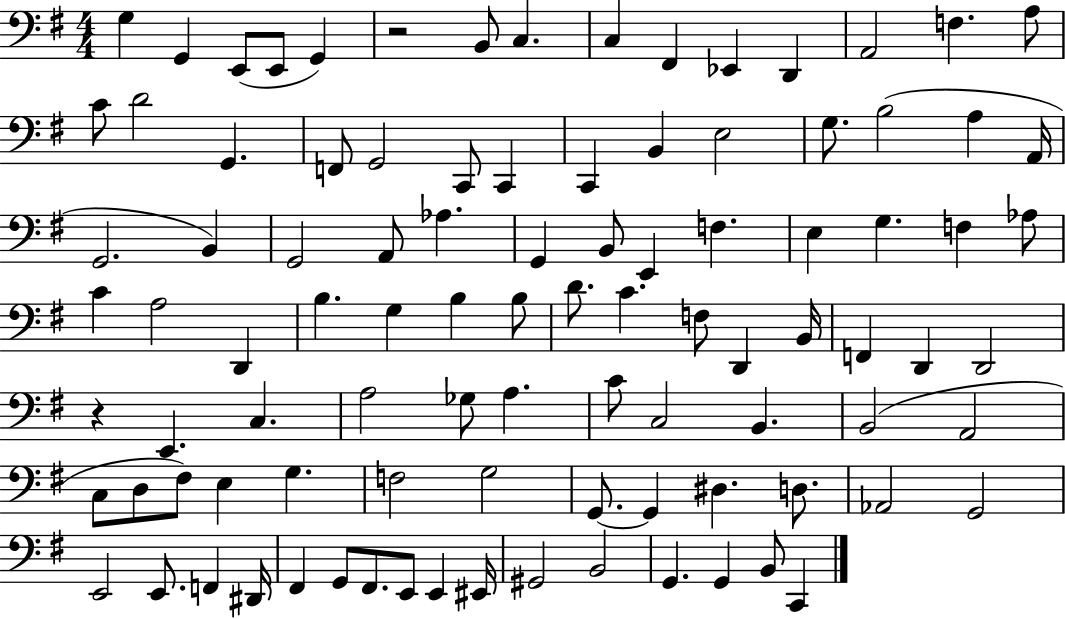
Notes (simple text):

G3/q G2/q E2/e E2/e G2/q R/h B2/e C3/q. C3/q F#2/q Eb2/q D2/q A2/h F3/q. A3/e C4/e D4/h G2/q. F2/e G2/h C2/e C2/q C2/q B2/q E3/h G3/e. B3/h A3/q A2/s G2/h. B2/q G2/h A2/e Ab3/q. G2/q B2/e E2/q F3/q. E3/q G3/q. F3/q Ab3/e C4/q A3/h D2/q B3/q. G3/q B3/q B3/e D4/e. C4/q. F3/e D2/q B2/s F2/q D2/q D2/h R/q E2/q. C3/q. A3/h Gb3/e A3/q. C4/e C3/h B2/q. B2/h A2/h C3/e D3/e F#3/e E3/q G3/q. F3/h G3/h G2/e. G2/q D#3/q. D3/e. Ab2/h G2/h E2/h E2/e. F2/q D#2/s F#2/q G2/e F#2/e. E2/e E2/q E#2/s G#2/h B2/h G2/q. G2/q B2/e C2/q